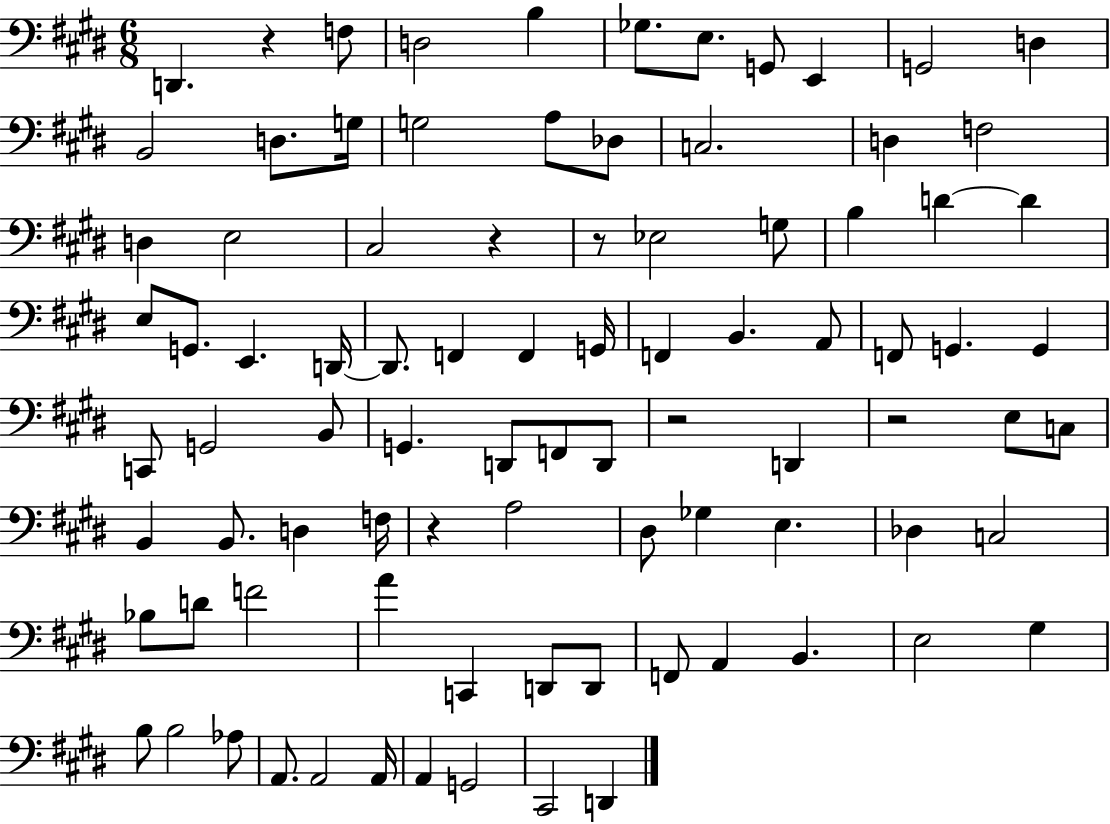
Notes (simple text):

D2/q. R/q F3/e D3/h B3/q Gb3/e. E3/e. G2/e E2/q G2/h D3/q B2/h D3/e. G3/s G3/h A3/e Db3/e C3/h. D3/q F3/h D3/q E3/h C#3/h R/q R/e Eb3/h G3/e B3/q D4/q D4/q E3/e G2/e. E2/q. D2/s D2/e. F2/q F2/q G2/s F2/q B2/q. A2/e F2/e G2/q. G2/q C2/e G2/h B2/e G2/q. D2/e F2/e D2/e R/h D2/q R/h E3/e C3/e B2/q B2/e. D3/q F3/s R/q A3/h D#3/e Gb3/q E3/q. Db3/q C3/h Bb3/e D4/e F4/h A4/q C2/q D2/e D2/e F2/e A2/q B2/q. E3/h G#3/q B3/e B3/h Ab3/e A2/e. A2/h A2/s A2/q G2/h C#2/h D2/q